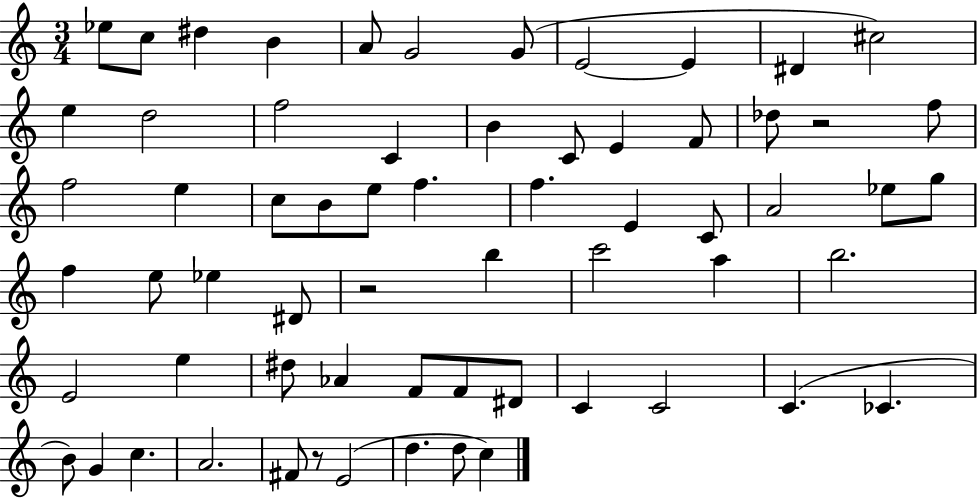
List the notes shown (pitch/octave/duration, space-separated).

Eb5/e C5/e D#5/q B4/q A4/e G4/h G4/e E4/h E4/q D#4/q C#5/h E5/q D5/h F5/h C4/q B4/q C4/e E4/q F4/e Db5/e R/h F5/e F5/h E5/q C5/e B4/e E5/e F5/q. F5/q. E4/q C4/e A4/h Eb5/e G5/e F5/q E5/e Eb5/q D#4/e R/h B5/q C6/h A5/q B5/h. E4/h E5/q D#5/e Ab4/q F4/e F4/e D#4/e C4/q C4/h C4/q. Cb4/q. B4/e G4/q C5/q. A4/h. F#4/e R/e E4/h D5/q. D5/e C5/q